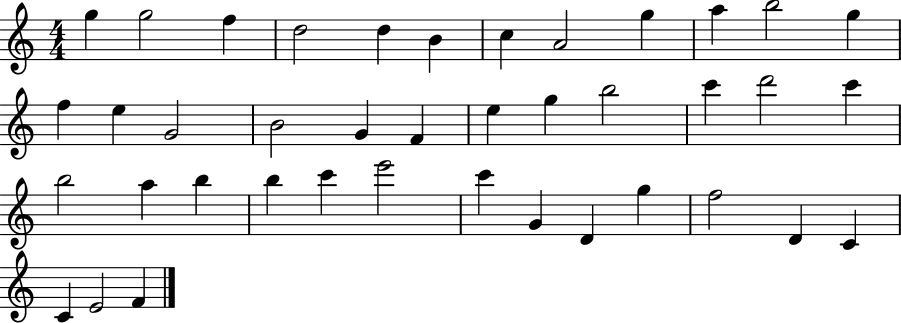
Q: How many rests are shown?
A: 0